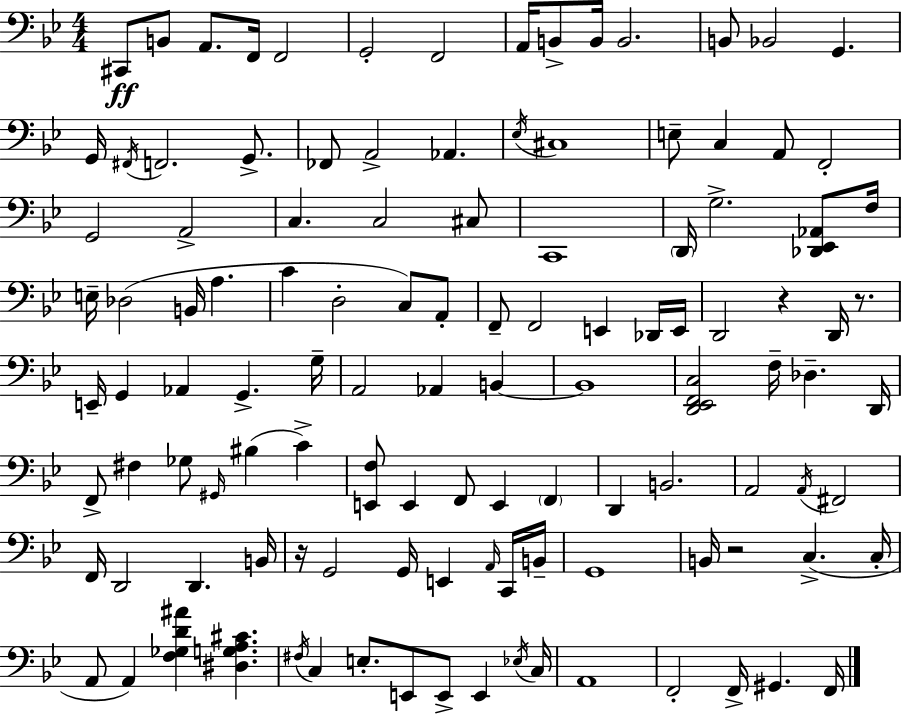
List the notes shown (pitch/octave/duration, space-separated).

C#2/e B2/e A2/e. F2/s F2/h G2/h F2/h A2/s B2/e B2/s B2/h. B2/e Bb2/h G2/q. G2/s {F#2/s} F2/h. G2/e. Fb2/e A2/h Ab2/q. {Eb3/s} C#3/w E3/e C3/q A2/e F2/h G2/h A2/h C3/q. C3/h C#3/e C2/w D2/s G3/h. [Db2,Eb2,Ab2]/e F3/s E3/s Db3/h B2/s A3/q. C4/q D3/h C3/e A2/e F2/e F2/h E2/q Db2/s E2/s D2/h R/q D2/s R/e. E2/s G2/q Ab2/q G2/q. G3/s A2/h Ab2/q B2/q B2/w [D2,Eb2,F2,C3]/h F3/s Db3/q. D2/s F2/e F#3/q Gb3/e {G#2/s} B#3/q C4/q [E2,F3]/e E2/q F2/e E2/q F2/q D2/q B2/h. A2/h {A2/s} F#2/h F2/s D2/h D2/q. B2/s R/s G2/h G2/s E2/q {A2/s} C2/s B2/s G2/w B2/s R/h C3/q. C3/s A2/e A2/q [F3,Gb3,D4,A#4]/q [D#3,G3,A3,C#4]/q. {F#3/s} C3/q E3/e. E2/e E2/e E2/q {Eb3/s} C3/s A2/w F2/h F2/s G#2/q. F2/s